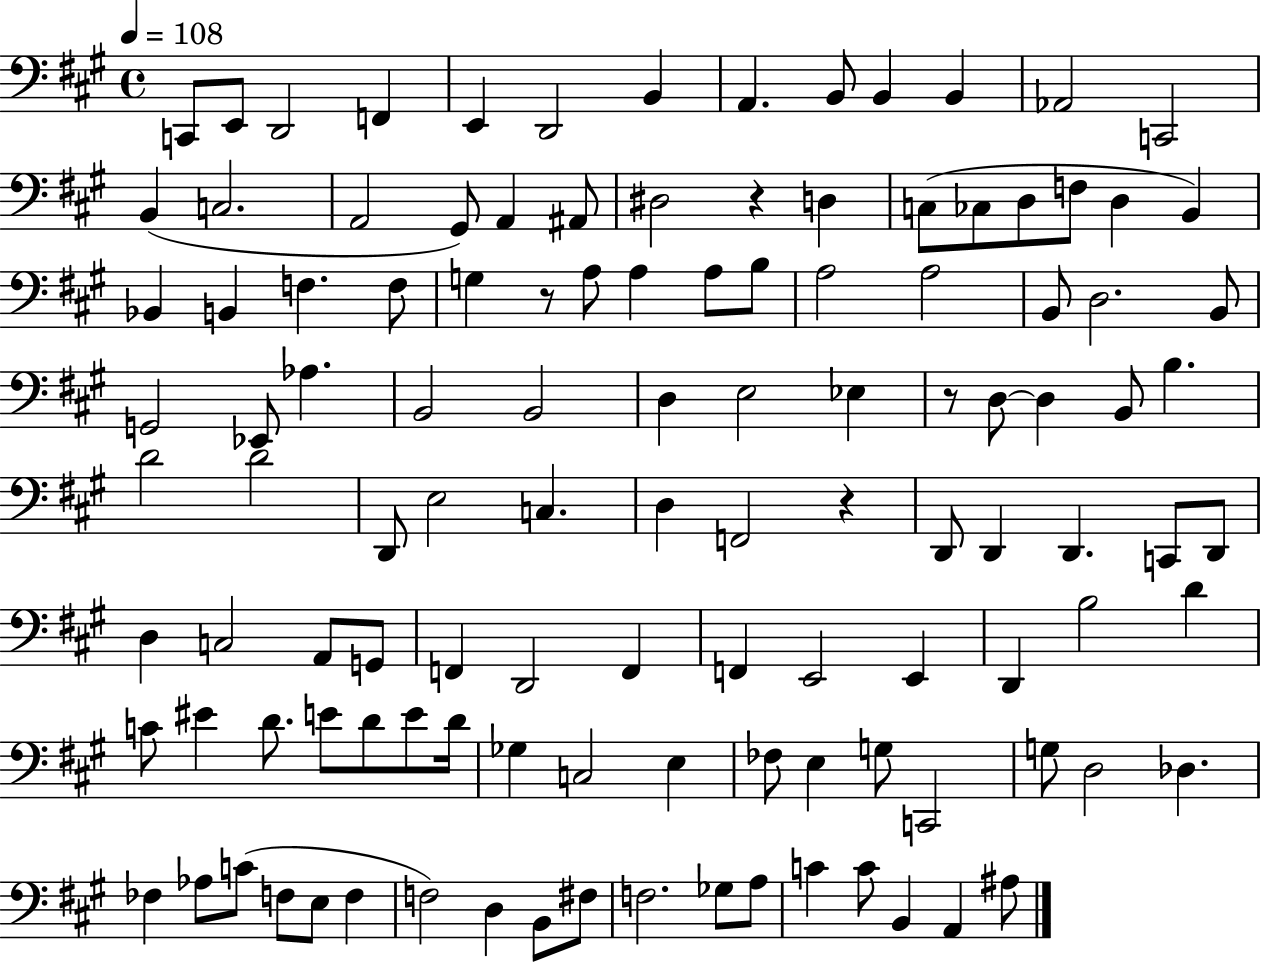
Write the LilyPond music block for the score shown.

{
  \clef bass
  \time 4/4
  \defaultTimeSignature
  \key a \major
  \tempo 4 = 108
  c,8 e,8 d,2 f,4 | e,4 d,2 b,4 | a,4. b,8 b,4 b,4 | aes,2 c,2 | \break b,4( c2. | a,2 gis,8) a,4 ais,8 | dis2 r4 d4 | c8( ces8 d8 f8 d4 b,4) | \break bes,4 b,4 f4. f8 | g4 r8 a8 a4 a8 b8 | a2 a2 | b,8 d2. b,8 | \break g,2 ees,8 aes4. | b,2 b,2 | d4 e2 ees4 | r8 d8~ d4 b,8 b4. | \break d'2 d'2 | d,8 e2 c4. | d4 f,2 r4 | d,8 d,4 d,4. c,8 d,8 | \break d4 c2 a,8 g,8 | f,4 d,2 f,4 | f,4 e,2 e,4 | d,4 b2 d'4 | \break c'8 eis'4 d'8. e'8 d'8 e'8 d'16 | ges4 c2 e4 | fes8 e4 g8 c,2 | g8 d2 des4. | \break fes4 aes8 c'8( f8 e8 f4 | f2) d4 b,8 fis8 | f2. ges8 a8 | c'4 c'8 b,4 a,4 ais8 | \break \bar "|."
}